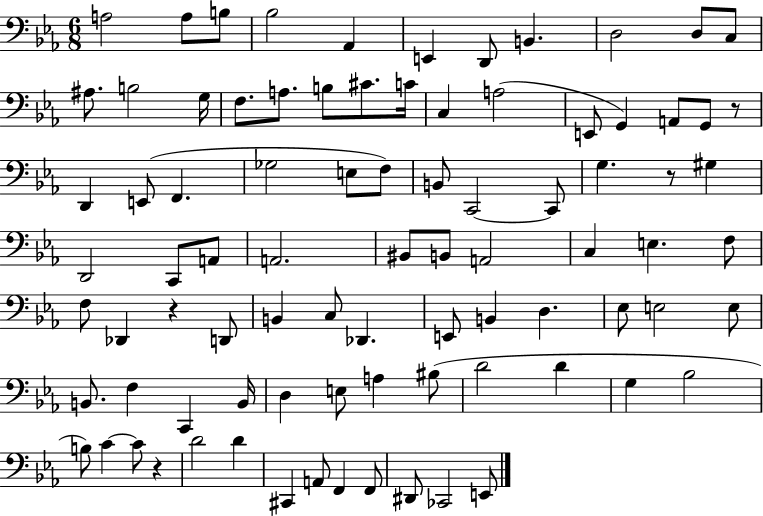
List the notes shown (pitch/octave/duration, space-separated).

A3/h A3/e B3/e Bb3/h Ab2/q E2/q D2/e B2/q. D3/h D3/e C3/e A#3/e. B3/h G3/s F3/e. A3/e. B3/e C#4/e. C4/s C3/q A3/h E2/e G2/q A2/e G2/e R/e D2/q E2/e F2/q. Gb3/h E3/e F3/e B2/e C2/h C2/e G3/q. R/e G#3/q D2/h C2/e A2/e A2/h. B#2/e B2/e A2/h C3/q E3/q. F3/e F3/e Db2/q R/q D2/e B2/q C3/e Db2/q. E2/e B2/q D3/q. Eb3/e E3/h E3/e B2/e. F3/q C2/q B2/s D3/q E3/e A3/q B#3/e D4/h D4/q G3/q Bb3/h B3/e C4/q C4/e R/q D4/h D4/q C#2/q A2/e F2/q F2/e D#2/e Cb2/h E2/e